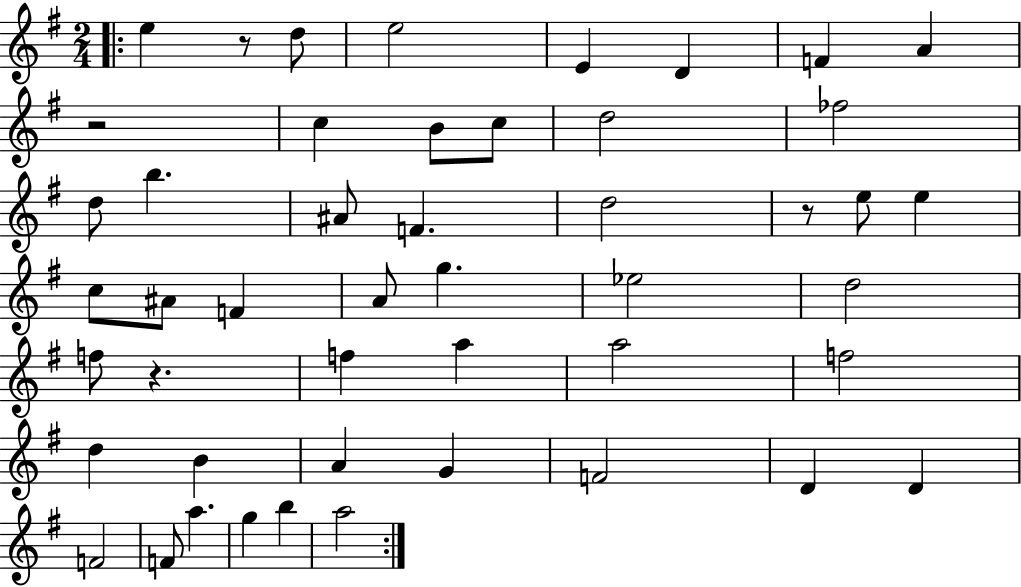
E5/q R/e D5/e E5/h E4/q D4/q F4/q A4/q R/h C5/q B4/e C5/e D5/h Fb5/h D5/e B5/q. A#4/e F4/q. D5/h R/e E5/e E5/q C5/e A#4/e F4/q A4/e G5/q. Eb5/h D5/h F5/e R/q. F5/q A5/q A5/h F5/h D5/q B4/q A4/q G4/q F4/h D4/q D4/q F4/h F4/e A5/q. G5/q B5/q A5/h